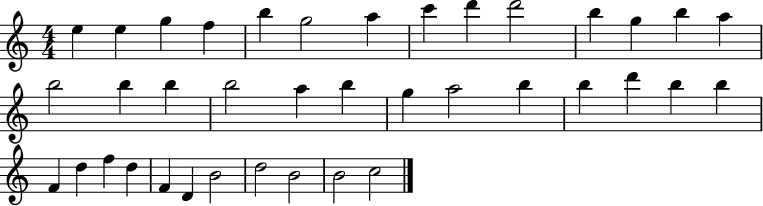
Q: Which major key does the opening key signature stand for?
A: C major